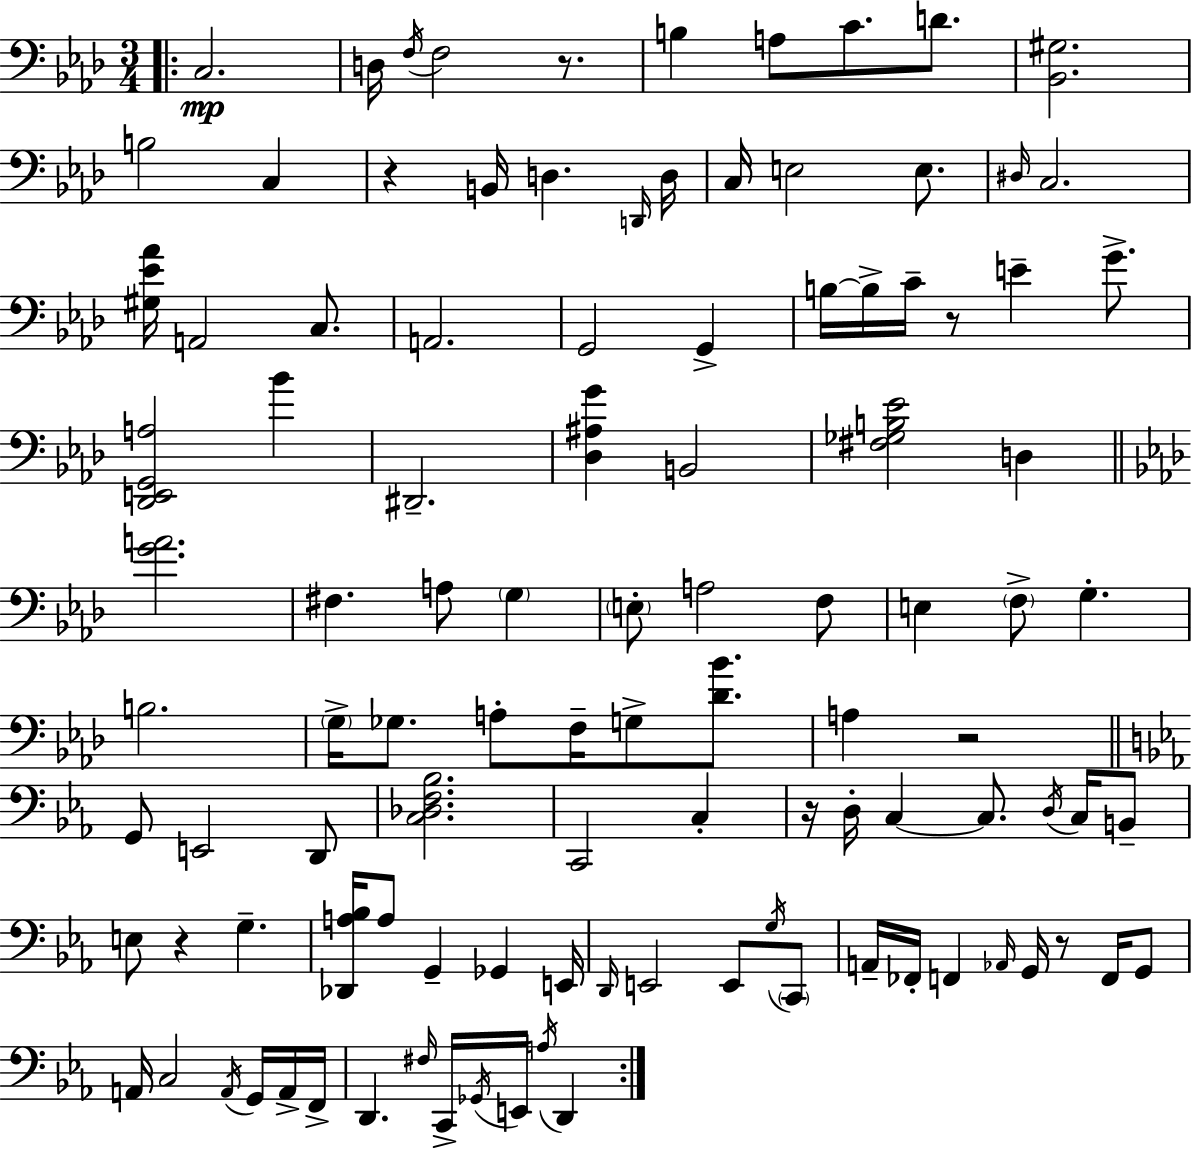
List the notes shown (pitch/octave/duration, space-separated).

C3/h. D3/s {F3/s} F3/h R/e. B3/q A3/e C4/e. D4/e. [Bb2,G#3]/h. B3/h C3/q R/q B2/s D3/q. {D2/s} D3/s C3/s E3/h E3/e. {D#3/s} C3/h. [G#3,Eb4,Ab4]/s A2/h C3/e. A2/h. G2/h G2/q B3/s B3/s C4/s R/e E4/q G4/e. [Db2,E2,G2,A3]/h Bb4/q D#2/h. [Db3,A#3,G4]/q B2/h [F#3,Gb3,B3,Eb4]/h D3/q [G4,A4]/h. F#3/q. A3/e G3/q E3/e A3/h F3/e E3/q F3/e G3/q. B3/h. G3/s Gb3/e. A3/e F3/s G3/e [Db4,Bb4]/e. A3/q R/h G2/e E2/h D2/e [C3,Db3,F3,Bb3]/h. C2/h C3/q R/s D3/s C3/q C3/e. {D3/s} C3/s B2/e E3/e R/q G3/q. [Db2,A3,Bb3]/s A3/e G2/q Gb2/q E2/s {D2/s} E2/h E2/e {G3/s} C2/e A2/s Fb2/s F2/q {Ab2/s} G2/s R/e F2/s G2/e A2/s C3/h {A2/s} G2/s A2/s F2/s D2/q. {F#3/s} C2/s {Gb2/s} E2/s {A3/s} D2/q